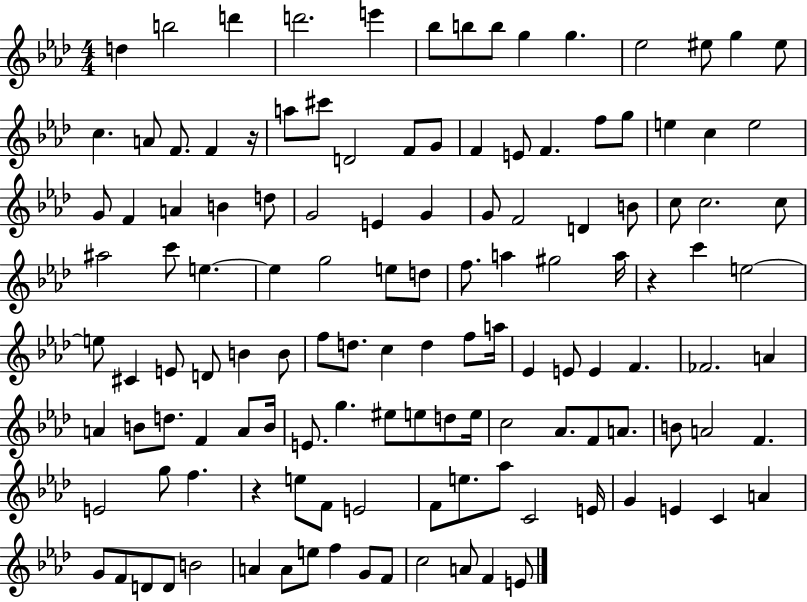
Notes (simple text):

D5/q B5/h D6/q D6/h. E6/q Bb5/e B5/e B5/e G5/q G5/q. Eb5/h E#5/e G5/q E#5/e C5/q. A4/e F4/e. F4/q R/s A5/e C#6/e D4/h F4/e G4/e F4/q E4/e F4/q. F5/e G5/e E5/q C5/q E5/h G4/e F4/q A4/q B4/q D5/e G4/h E4/q G4/q G4/e F4/h D4/q B4/e C5/e C5/h. C5/e A#5/h C6/e E5/q. E5/q G5/h E5/e D5/e F5/e. A5/q G#5/h A5/s R/q C6/q E5/h E5/e C#4/q E4/e D4/e B4/q B4/e F5/e D5/e. C5/q D5/q F5/e A5/s Eb4/q E4/e E4/q F4/q. Fb4/h. A4/q A4/q B4/e D5/e. F4/q A4/e B4/s E4/e. G5/q. E#5/e E5/e D5/e E5/s C5/h Ab4/e. F4/e A4/e. B4/e A4/h F4/q. E4/h G5/e F5/q. R/q E5/e F4/e E4/h F4/e E5/e. Ab5/e C4/h E4/s G4/q E4/q C4/q A4/q G4/e F4/e D4/e D4/e B4/h A4/q A4/e E5/e F5/q G4/e F4/e C5/h A4/e F4/q E4/e